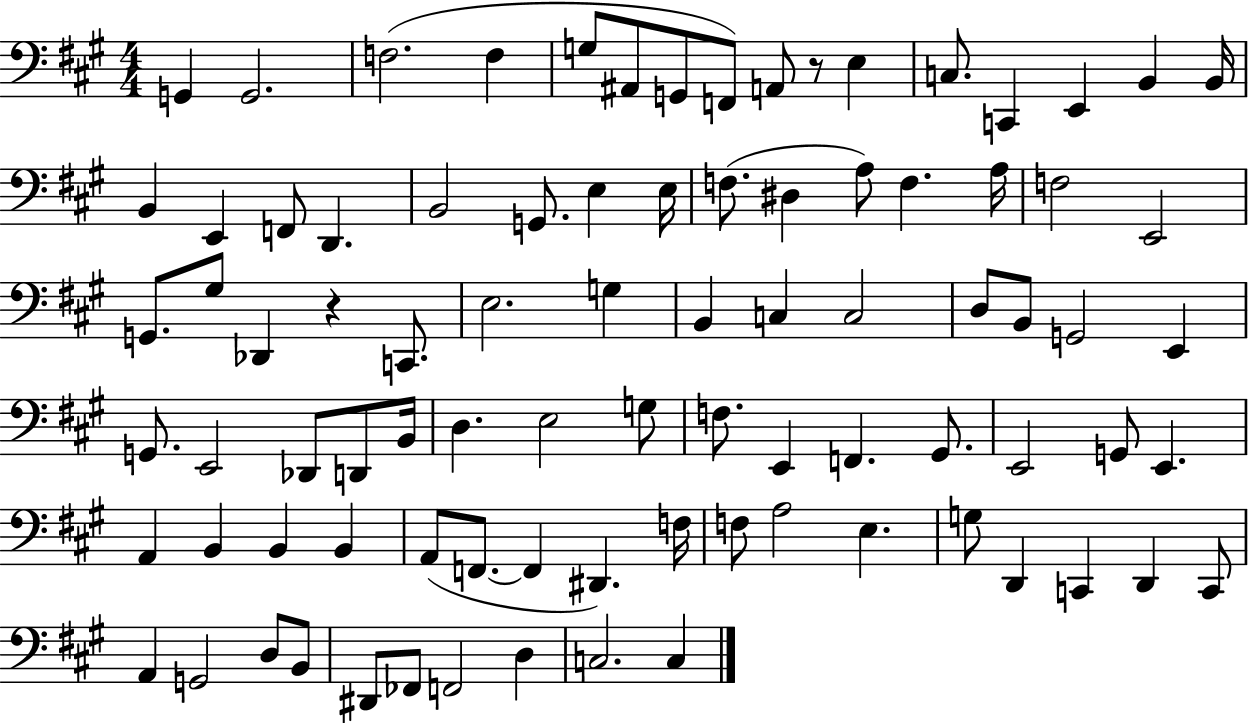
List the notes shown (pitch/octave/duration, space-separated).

G2/q G2/h. F3/h. F3/q G3/e A#2/e G2/e F2/e A2/e R/e E3/q C3/e. C2/q E2/q B2/q B2/s B2/q E2/q F2/e D2/q. B2/h G2/e. E3/q E3/s F3/e. D#3/q A3/e F3/q. A3/s F3/h E2/h G2/e. G#3/e Db2/q R/q C2/e. E3/h. G3/q B2/q C3/q C3/h D3/e B2/e G2/h E2/q G2/e. E2/h Db2/e D2/e B2/s D3/q. E3/h G3/e F3/e. E2/q F2/q. G#2/e. E2/h G2/e E2/q. A2/q B2/q B2/q B2/q A2/e F2/e. F2/q D#2/q. F3/s F3/e A3/h E3/q. G3/e D2/q C2/q D2/q C2/e A2/q G2/h D3/e B2/e D#2/e Fb2/e F2/h D3/q C3/h. C3/q